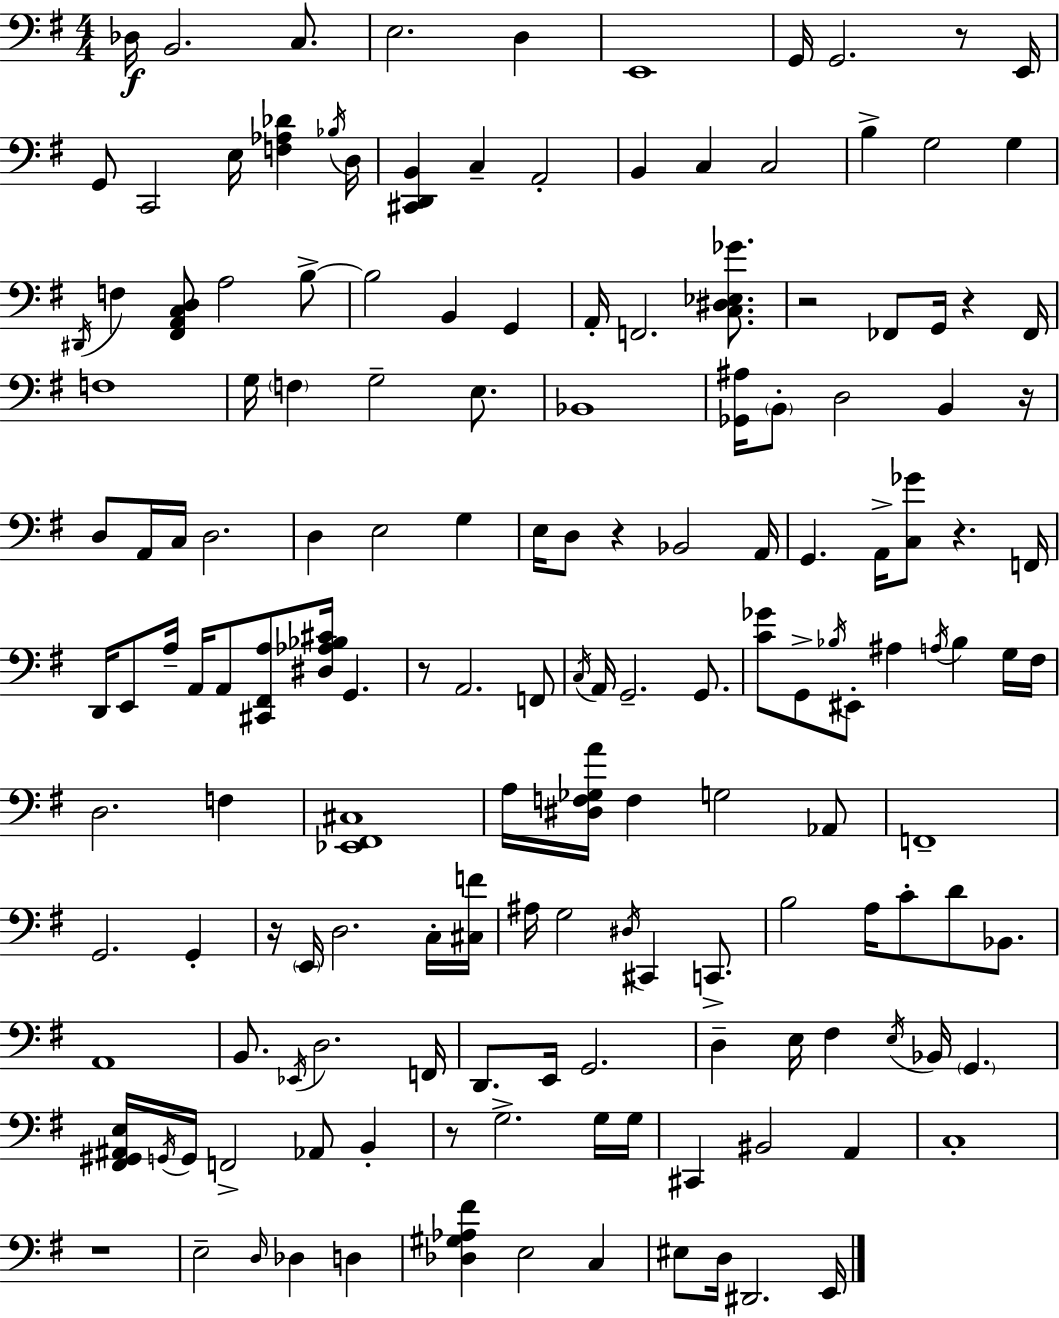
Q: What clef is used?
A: bass